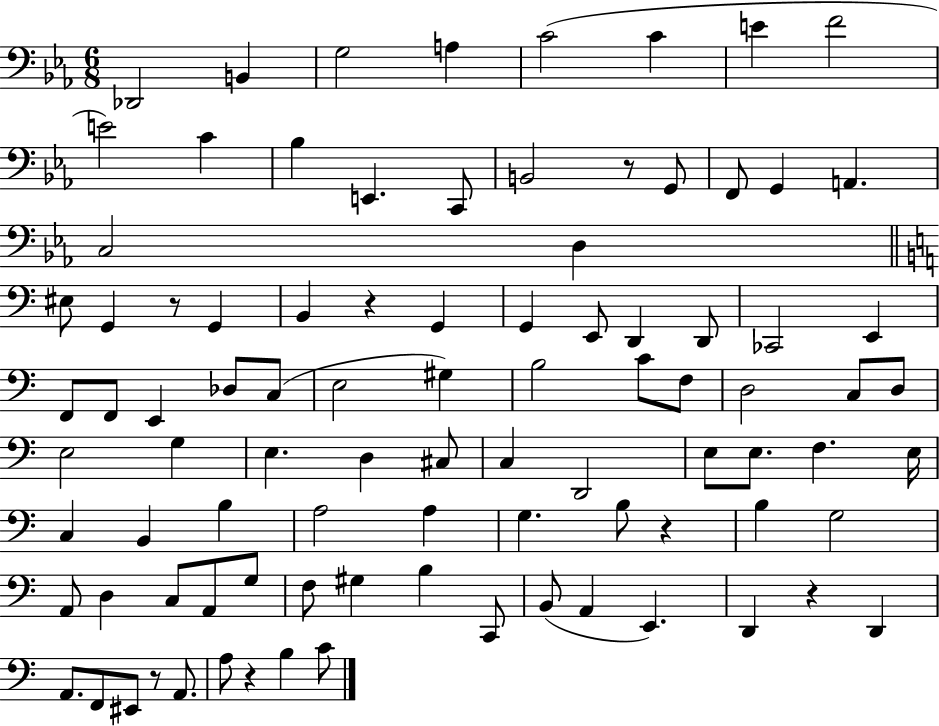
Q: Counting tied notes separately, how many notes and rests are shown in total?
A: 92